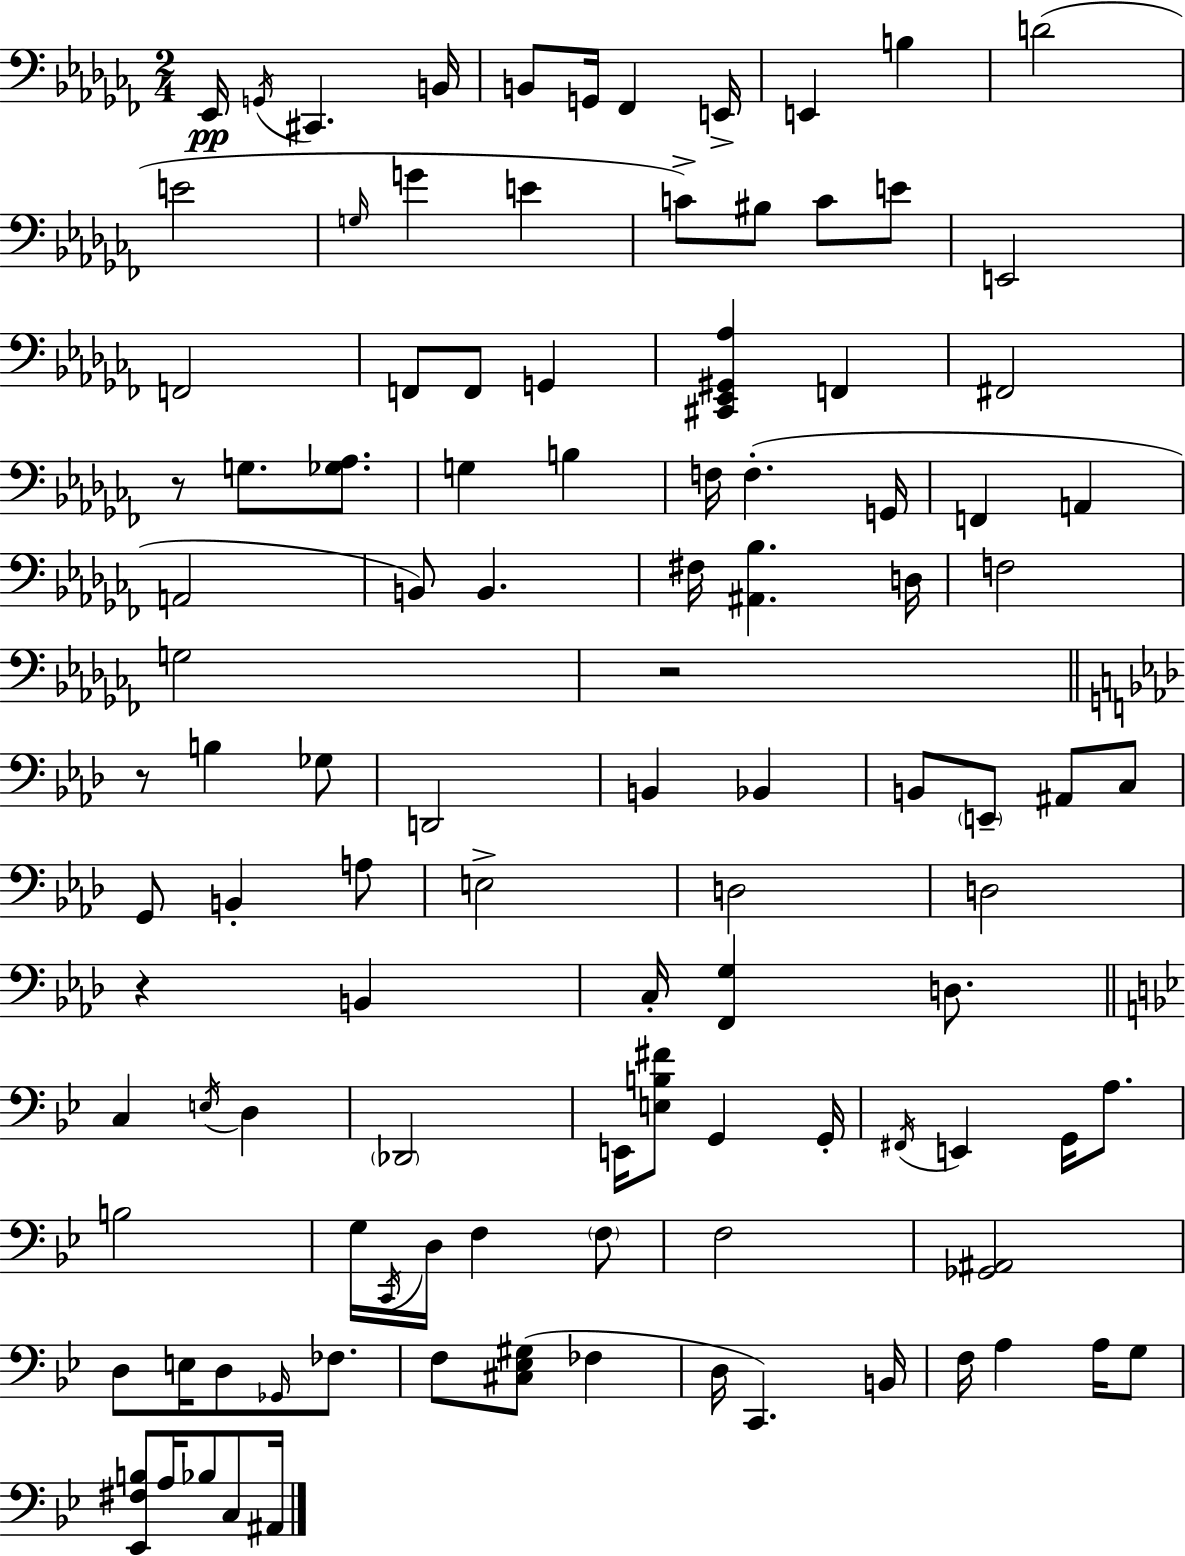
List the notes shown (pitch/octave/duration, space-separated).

Eb2/s {G2/s} C#2/q. B2/s B2/e G2/s Fb2/q E2/s E2/q B3/q D4/h E4/h {G3/s} G4/q E4/q C4/e B#3/e C4/e E4/e E2/h F2/h F2/e F2/e G2/q [C#2,Eb2,G#2,Ab3]/q F2/q F#2/h R/e G3/e. [Gb3,Ab3]/e. G3/q B3/q F3/s F3/q. G2/s F2/q A2/q A2/h B2/e B2/q. F#3/s [A#2,Bb3]/q. D3/s F3/h G3/h R/h R/e B3/q Gb3/e D2/h B2/q Bb2/q B2/e E2/e A#2/e C3/e G2/e B2/q A3/e E3/h D3/h D3/h R/q B2/q C3/s [F2,G3]/q D3/e. C3/q {E3/s} D3/q Db2/h E2/s [E3,B3,F#4]/e G2/q G2/s {F#2/s} E2/q G2/s A3/e. B3/h G3/s {C2/s} D3/s F3/q F3/e F3/h [Gb2,A#2]/h D3/e E3/s D3/e {Gb2/s} Fb3/e. F3/e [C#3,Eb3,G#3]/e Fb3/q D3/s C2/q. B2/s F3/s A3/q A3/s G3/e [Eb2,F#3,B3]/e A3/s Bb3/e C3/e A#2/s